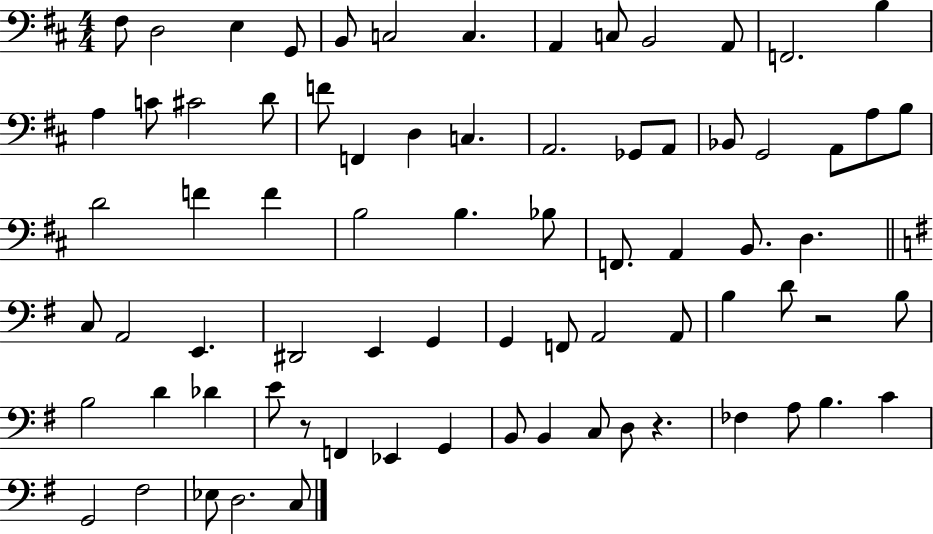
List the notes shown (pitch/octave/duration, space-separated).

F#3/e D3/h E3/q G2/e B2/e C3/h C3/q. A2/q C3/e B2/h A2/e F2/h. B3/q A3/q C4/e C#4/h D4/e F4/e F2/q D3/q C3/q. A2/h. Gb2/e A2/e Bb2/e G2/h A2/e A3/e B3/e D4/h F4/q F4/q B3/h B3/q. Bb3/e F2/e. A2/q B2/e. D3/q. C3/e A2/h E2/q. D#2/h E2/q G2/q G2/q F2/e A2/h A2/e B3/q D4/e R/h B3/e B3/h D4/q Db4/q E4/e R/e F2/q Eb2/q G2/q B2/e B2/q C3/e D3/e R/q. Fb3/q A3/e B3/q. C4/q G2/h F#3/h Eb3/e D3/h. C3/e